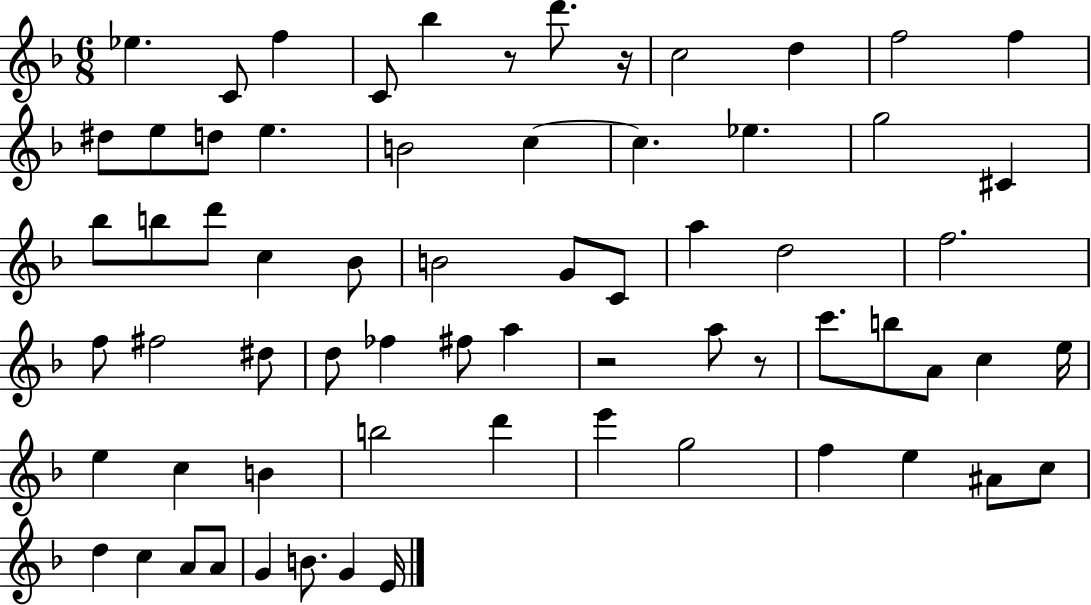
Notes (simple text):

Eb5/q. C4/e F5/q C4/e Bb5/q R/e D6/e. R/s C5/h D5/q F5/h F5/q D#5/e E5/e D5/e E5/q. B4/h C5/q C5/q. Eb5/q. G5/h C#4/q Bb5/e B5/e D6/e C5/q Bb4/e B4/h G4/e C4/e A5/q D5/h F5/h. F5/e F#5/h D#5/e D5/e Fb5/q F#5/e A5/q R/h A5/e R/e C6/e. B5/e A4/e C5/q E5/s E5/q C5/q B4/q B5/h D6/q E6/q G5/h F5/q E5/q A#4/e C5/e D5/q C5/q A4/e A4/e G4/q B4/e. G4/q E4/s